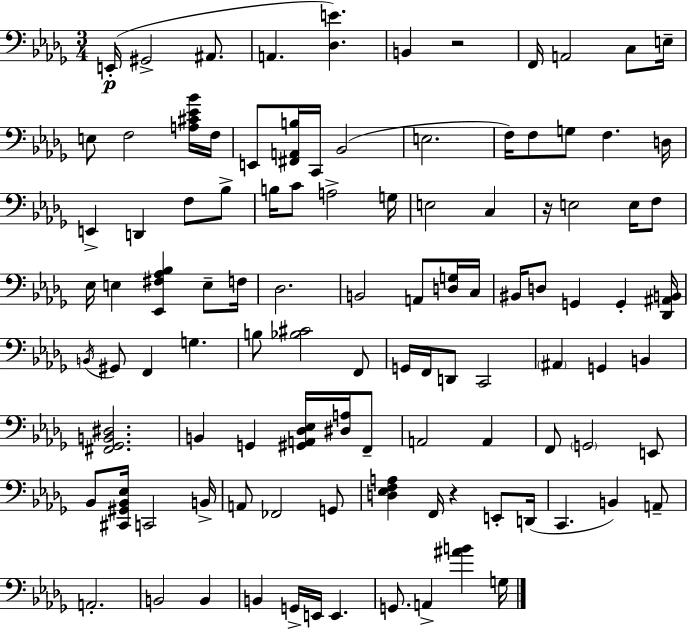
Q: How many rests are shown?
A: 3